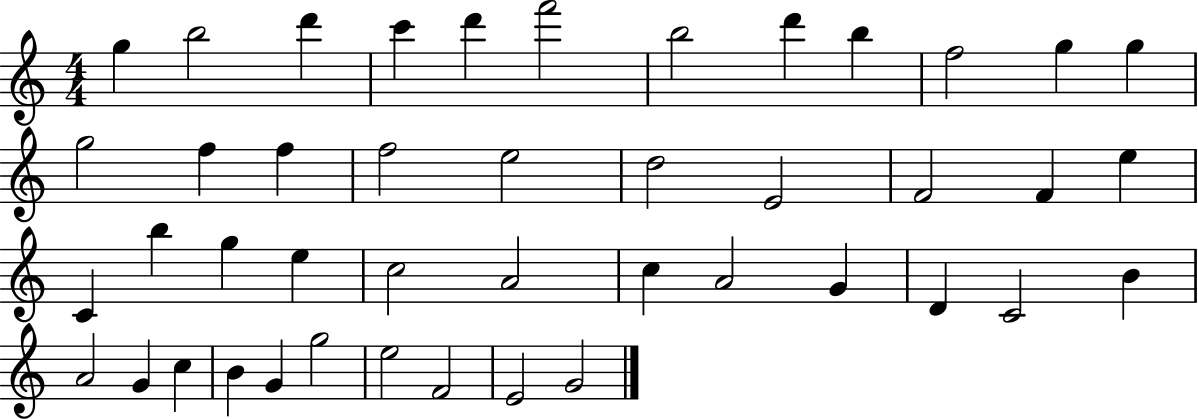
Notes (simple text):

G5/q B5/h D6/q C6/q D6/q F6/h B5/h D6/q B5/q F5/h G5/q G5/q G5/h F5/q F5/q F5/h E5/h D5/h E4/h F4/h F4/q E5/q C4/q B5/q G5/q E5/q C5/h A4/h C5/q A4/h G4/q D4/q C4/h B4/q A4/h G4/q C5/q B4/q G4/q G5/h E5/h F4/h E4/h G4/h